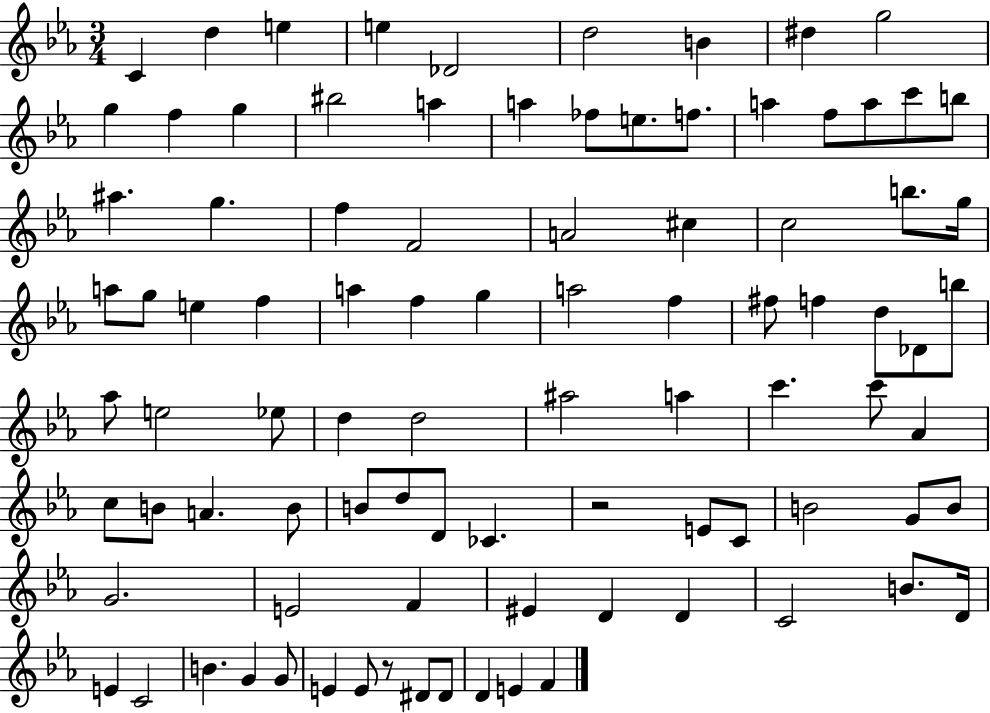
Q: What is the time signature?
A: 3/4